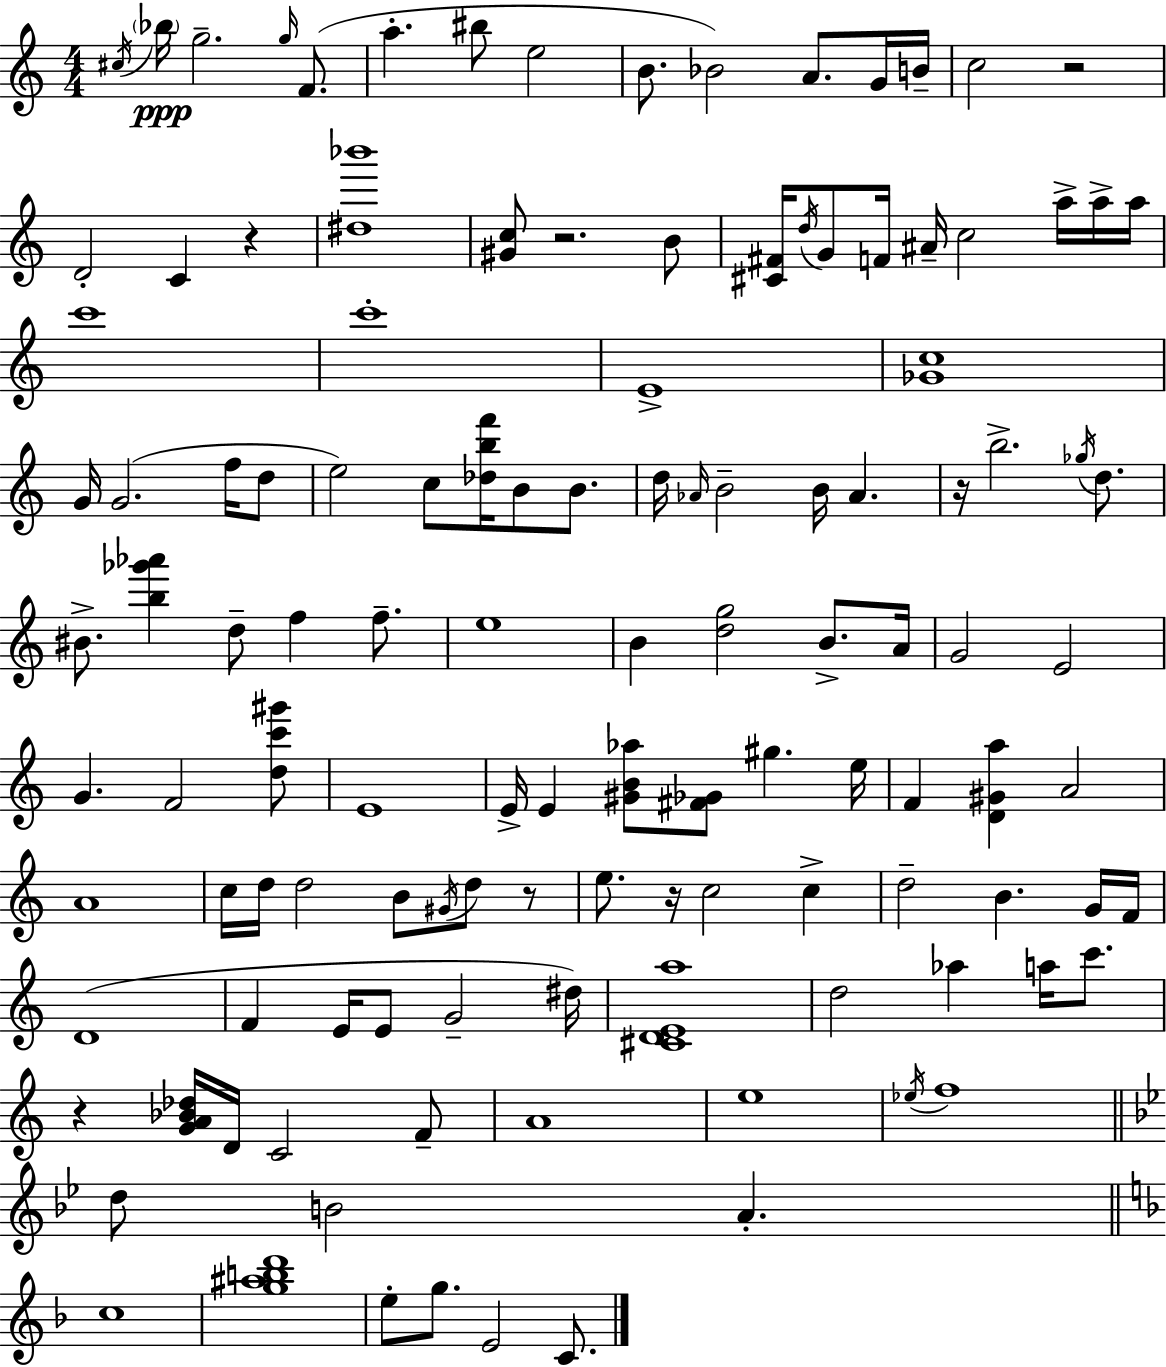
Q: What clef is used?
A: treble